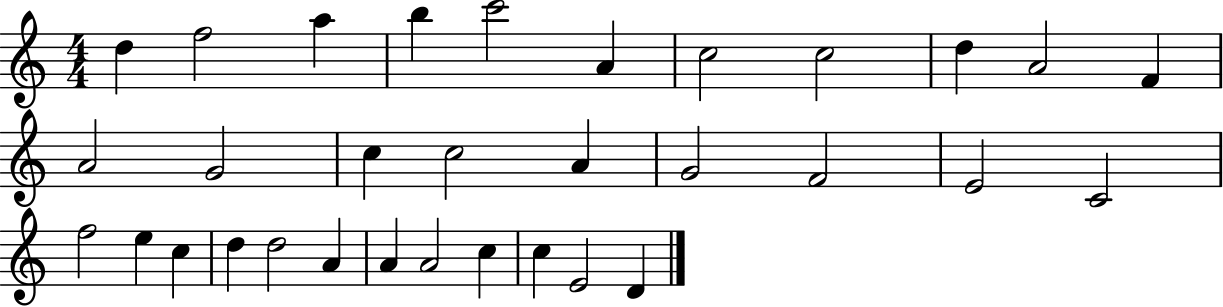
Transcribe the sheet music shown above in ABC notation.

X:1
T:
M:4/4
L:1/8
K:C
d2 f4 a2 | b2 c'4 A2 | c4 c4 | d2 A4 F2 |
A4 G4 | c2 c4 A2 | G4 F4 | E4 C4 |
f4 e2 c2 | d2 d4 A2 | A2 A4 c2 | c2 E4 D2 |]